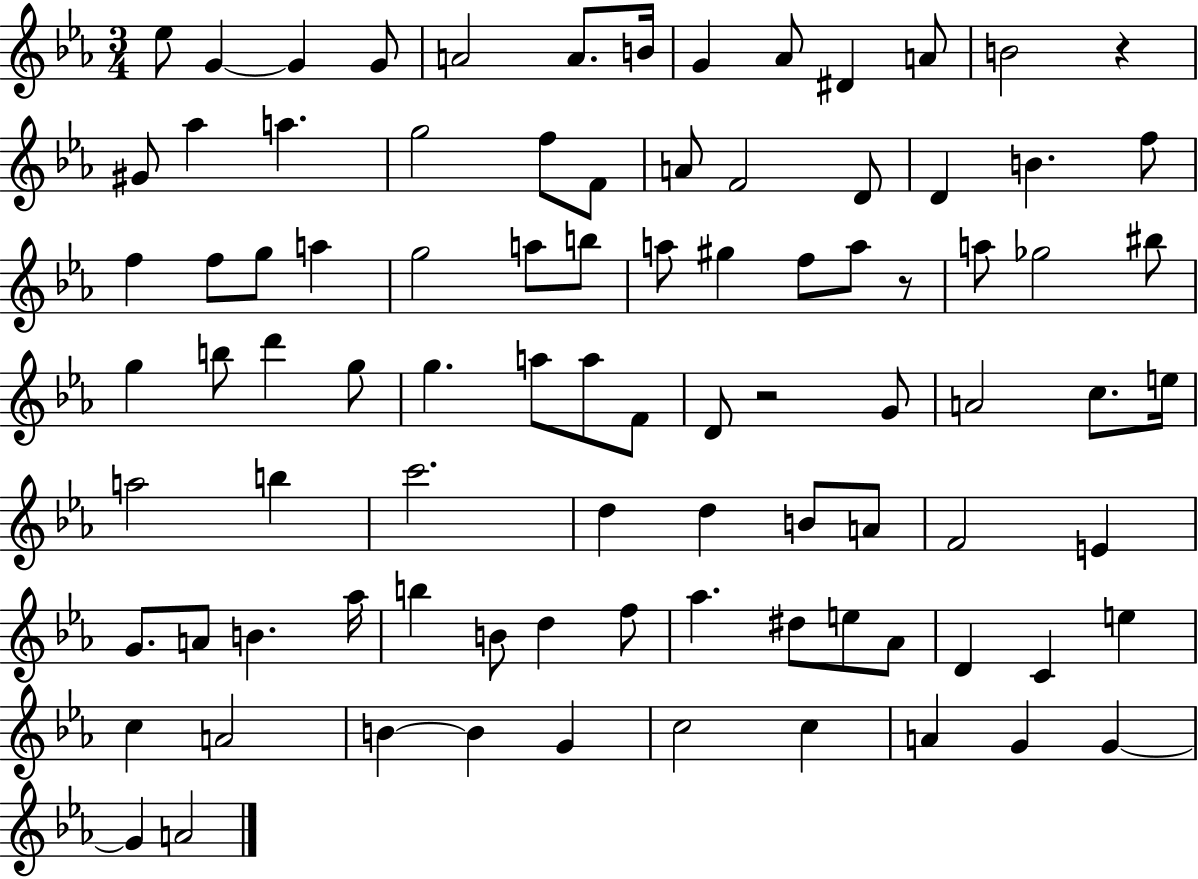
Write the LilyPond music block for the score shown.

{
  \clef treble
  \numericTimeSignature
  \time 3/4
  \key ees \major
  ees''8 g'4~ g'4 g'8 | a'2 a'8. b'16 | g'4 aes'8 dis'4 a'8 | b'2 r4 | \break gis'8 aes''4 a''4. | g''2 f''8 f'8 | a'8 f'2 d'8 | d'4 b'4. f''8 | \break f''4 f''8 g''8 a''4 | g''2 a''8 b''8 | a''8 gis''4 f''8 a''8 r8 | a''8 ges''2 bis''8 | \break g''4 b''8 d'''4 g''8 | g''4. a''8 a''8 f'8 | d'8 r2 g'8 | a'2 c''8. e''16 | \break a''2 b''4 | c'''2. | d''4 d''4 b'8 a'8 | f'2 e'4 | \break g'8. a'8 b'4. aes''16 | b''4 b'8 d''4 f''8 | aes''4. dis''8 e''8 aes'8 | d'4 c'4 e''4 | \break c''4 a'2 | b'4~ b'4 g'4 | c''2 c''4 | a'4 g'4 g'4~ | \break g'4 a'2 | \bar "|."
}